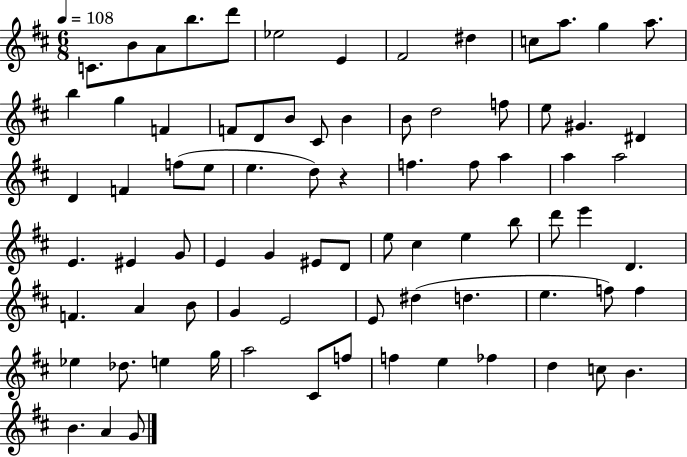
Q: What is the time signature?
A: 6/8